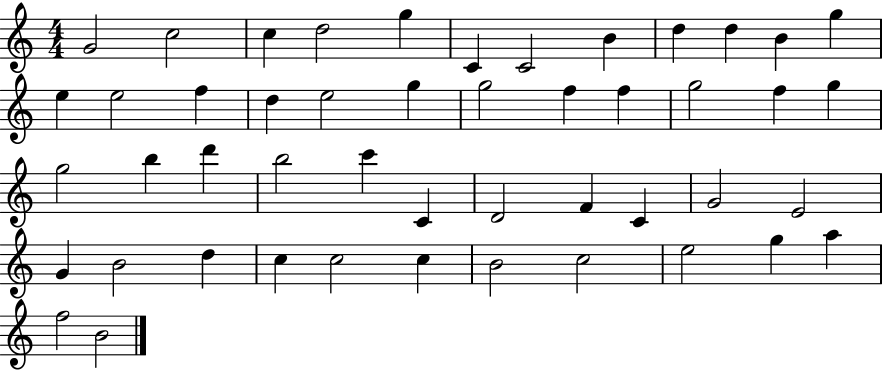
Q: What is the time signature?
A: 4/4